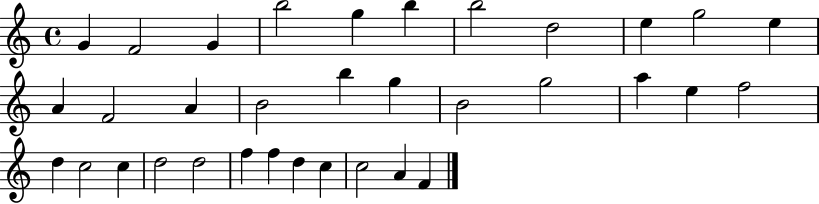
{
  \clef treble
  \time 4/4
  \defaultTimeSignature
  \key c \major
  g'4 f'2 g'4 | b''2 g''4 b''4 | b''2 d''2 | e''4 g''2 e''4 | \break a'4 f'2 a'4 | b'2 b''4 g''4 | b'2 g''2 | a''4 e''4 f''2 | \break d''4 c''2 c''4 | d''2 d''2 | f''4 f''4 d''4 c''4 | c''2 a'4 f'4 | \break \bar "|."
}